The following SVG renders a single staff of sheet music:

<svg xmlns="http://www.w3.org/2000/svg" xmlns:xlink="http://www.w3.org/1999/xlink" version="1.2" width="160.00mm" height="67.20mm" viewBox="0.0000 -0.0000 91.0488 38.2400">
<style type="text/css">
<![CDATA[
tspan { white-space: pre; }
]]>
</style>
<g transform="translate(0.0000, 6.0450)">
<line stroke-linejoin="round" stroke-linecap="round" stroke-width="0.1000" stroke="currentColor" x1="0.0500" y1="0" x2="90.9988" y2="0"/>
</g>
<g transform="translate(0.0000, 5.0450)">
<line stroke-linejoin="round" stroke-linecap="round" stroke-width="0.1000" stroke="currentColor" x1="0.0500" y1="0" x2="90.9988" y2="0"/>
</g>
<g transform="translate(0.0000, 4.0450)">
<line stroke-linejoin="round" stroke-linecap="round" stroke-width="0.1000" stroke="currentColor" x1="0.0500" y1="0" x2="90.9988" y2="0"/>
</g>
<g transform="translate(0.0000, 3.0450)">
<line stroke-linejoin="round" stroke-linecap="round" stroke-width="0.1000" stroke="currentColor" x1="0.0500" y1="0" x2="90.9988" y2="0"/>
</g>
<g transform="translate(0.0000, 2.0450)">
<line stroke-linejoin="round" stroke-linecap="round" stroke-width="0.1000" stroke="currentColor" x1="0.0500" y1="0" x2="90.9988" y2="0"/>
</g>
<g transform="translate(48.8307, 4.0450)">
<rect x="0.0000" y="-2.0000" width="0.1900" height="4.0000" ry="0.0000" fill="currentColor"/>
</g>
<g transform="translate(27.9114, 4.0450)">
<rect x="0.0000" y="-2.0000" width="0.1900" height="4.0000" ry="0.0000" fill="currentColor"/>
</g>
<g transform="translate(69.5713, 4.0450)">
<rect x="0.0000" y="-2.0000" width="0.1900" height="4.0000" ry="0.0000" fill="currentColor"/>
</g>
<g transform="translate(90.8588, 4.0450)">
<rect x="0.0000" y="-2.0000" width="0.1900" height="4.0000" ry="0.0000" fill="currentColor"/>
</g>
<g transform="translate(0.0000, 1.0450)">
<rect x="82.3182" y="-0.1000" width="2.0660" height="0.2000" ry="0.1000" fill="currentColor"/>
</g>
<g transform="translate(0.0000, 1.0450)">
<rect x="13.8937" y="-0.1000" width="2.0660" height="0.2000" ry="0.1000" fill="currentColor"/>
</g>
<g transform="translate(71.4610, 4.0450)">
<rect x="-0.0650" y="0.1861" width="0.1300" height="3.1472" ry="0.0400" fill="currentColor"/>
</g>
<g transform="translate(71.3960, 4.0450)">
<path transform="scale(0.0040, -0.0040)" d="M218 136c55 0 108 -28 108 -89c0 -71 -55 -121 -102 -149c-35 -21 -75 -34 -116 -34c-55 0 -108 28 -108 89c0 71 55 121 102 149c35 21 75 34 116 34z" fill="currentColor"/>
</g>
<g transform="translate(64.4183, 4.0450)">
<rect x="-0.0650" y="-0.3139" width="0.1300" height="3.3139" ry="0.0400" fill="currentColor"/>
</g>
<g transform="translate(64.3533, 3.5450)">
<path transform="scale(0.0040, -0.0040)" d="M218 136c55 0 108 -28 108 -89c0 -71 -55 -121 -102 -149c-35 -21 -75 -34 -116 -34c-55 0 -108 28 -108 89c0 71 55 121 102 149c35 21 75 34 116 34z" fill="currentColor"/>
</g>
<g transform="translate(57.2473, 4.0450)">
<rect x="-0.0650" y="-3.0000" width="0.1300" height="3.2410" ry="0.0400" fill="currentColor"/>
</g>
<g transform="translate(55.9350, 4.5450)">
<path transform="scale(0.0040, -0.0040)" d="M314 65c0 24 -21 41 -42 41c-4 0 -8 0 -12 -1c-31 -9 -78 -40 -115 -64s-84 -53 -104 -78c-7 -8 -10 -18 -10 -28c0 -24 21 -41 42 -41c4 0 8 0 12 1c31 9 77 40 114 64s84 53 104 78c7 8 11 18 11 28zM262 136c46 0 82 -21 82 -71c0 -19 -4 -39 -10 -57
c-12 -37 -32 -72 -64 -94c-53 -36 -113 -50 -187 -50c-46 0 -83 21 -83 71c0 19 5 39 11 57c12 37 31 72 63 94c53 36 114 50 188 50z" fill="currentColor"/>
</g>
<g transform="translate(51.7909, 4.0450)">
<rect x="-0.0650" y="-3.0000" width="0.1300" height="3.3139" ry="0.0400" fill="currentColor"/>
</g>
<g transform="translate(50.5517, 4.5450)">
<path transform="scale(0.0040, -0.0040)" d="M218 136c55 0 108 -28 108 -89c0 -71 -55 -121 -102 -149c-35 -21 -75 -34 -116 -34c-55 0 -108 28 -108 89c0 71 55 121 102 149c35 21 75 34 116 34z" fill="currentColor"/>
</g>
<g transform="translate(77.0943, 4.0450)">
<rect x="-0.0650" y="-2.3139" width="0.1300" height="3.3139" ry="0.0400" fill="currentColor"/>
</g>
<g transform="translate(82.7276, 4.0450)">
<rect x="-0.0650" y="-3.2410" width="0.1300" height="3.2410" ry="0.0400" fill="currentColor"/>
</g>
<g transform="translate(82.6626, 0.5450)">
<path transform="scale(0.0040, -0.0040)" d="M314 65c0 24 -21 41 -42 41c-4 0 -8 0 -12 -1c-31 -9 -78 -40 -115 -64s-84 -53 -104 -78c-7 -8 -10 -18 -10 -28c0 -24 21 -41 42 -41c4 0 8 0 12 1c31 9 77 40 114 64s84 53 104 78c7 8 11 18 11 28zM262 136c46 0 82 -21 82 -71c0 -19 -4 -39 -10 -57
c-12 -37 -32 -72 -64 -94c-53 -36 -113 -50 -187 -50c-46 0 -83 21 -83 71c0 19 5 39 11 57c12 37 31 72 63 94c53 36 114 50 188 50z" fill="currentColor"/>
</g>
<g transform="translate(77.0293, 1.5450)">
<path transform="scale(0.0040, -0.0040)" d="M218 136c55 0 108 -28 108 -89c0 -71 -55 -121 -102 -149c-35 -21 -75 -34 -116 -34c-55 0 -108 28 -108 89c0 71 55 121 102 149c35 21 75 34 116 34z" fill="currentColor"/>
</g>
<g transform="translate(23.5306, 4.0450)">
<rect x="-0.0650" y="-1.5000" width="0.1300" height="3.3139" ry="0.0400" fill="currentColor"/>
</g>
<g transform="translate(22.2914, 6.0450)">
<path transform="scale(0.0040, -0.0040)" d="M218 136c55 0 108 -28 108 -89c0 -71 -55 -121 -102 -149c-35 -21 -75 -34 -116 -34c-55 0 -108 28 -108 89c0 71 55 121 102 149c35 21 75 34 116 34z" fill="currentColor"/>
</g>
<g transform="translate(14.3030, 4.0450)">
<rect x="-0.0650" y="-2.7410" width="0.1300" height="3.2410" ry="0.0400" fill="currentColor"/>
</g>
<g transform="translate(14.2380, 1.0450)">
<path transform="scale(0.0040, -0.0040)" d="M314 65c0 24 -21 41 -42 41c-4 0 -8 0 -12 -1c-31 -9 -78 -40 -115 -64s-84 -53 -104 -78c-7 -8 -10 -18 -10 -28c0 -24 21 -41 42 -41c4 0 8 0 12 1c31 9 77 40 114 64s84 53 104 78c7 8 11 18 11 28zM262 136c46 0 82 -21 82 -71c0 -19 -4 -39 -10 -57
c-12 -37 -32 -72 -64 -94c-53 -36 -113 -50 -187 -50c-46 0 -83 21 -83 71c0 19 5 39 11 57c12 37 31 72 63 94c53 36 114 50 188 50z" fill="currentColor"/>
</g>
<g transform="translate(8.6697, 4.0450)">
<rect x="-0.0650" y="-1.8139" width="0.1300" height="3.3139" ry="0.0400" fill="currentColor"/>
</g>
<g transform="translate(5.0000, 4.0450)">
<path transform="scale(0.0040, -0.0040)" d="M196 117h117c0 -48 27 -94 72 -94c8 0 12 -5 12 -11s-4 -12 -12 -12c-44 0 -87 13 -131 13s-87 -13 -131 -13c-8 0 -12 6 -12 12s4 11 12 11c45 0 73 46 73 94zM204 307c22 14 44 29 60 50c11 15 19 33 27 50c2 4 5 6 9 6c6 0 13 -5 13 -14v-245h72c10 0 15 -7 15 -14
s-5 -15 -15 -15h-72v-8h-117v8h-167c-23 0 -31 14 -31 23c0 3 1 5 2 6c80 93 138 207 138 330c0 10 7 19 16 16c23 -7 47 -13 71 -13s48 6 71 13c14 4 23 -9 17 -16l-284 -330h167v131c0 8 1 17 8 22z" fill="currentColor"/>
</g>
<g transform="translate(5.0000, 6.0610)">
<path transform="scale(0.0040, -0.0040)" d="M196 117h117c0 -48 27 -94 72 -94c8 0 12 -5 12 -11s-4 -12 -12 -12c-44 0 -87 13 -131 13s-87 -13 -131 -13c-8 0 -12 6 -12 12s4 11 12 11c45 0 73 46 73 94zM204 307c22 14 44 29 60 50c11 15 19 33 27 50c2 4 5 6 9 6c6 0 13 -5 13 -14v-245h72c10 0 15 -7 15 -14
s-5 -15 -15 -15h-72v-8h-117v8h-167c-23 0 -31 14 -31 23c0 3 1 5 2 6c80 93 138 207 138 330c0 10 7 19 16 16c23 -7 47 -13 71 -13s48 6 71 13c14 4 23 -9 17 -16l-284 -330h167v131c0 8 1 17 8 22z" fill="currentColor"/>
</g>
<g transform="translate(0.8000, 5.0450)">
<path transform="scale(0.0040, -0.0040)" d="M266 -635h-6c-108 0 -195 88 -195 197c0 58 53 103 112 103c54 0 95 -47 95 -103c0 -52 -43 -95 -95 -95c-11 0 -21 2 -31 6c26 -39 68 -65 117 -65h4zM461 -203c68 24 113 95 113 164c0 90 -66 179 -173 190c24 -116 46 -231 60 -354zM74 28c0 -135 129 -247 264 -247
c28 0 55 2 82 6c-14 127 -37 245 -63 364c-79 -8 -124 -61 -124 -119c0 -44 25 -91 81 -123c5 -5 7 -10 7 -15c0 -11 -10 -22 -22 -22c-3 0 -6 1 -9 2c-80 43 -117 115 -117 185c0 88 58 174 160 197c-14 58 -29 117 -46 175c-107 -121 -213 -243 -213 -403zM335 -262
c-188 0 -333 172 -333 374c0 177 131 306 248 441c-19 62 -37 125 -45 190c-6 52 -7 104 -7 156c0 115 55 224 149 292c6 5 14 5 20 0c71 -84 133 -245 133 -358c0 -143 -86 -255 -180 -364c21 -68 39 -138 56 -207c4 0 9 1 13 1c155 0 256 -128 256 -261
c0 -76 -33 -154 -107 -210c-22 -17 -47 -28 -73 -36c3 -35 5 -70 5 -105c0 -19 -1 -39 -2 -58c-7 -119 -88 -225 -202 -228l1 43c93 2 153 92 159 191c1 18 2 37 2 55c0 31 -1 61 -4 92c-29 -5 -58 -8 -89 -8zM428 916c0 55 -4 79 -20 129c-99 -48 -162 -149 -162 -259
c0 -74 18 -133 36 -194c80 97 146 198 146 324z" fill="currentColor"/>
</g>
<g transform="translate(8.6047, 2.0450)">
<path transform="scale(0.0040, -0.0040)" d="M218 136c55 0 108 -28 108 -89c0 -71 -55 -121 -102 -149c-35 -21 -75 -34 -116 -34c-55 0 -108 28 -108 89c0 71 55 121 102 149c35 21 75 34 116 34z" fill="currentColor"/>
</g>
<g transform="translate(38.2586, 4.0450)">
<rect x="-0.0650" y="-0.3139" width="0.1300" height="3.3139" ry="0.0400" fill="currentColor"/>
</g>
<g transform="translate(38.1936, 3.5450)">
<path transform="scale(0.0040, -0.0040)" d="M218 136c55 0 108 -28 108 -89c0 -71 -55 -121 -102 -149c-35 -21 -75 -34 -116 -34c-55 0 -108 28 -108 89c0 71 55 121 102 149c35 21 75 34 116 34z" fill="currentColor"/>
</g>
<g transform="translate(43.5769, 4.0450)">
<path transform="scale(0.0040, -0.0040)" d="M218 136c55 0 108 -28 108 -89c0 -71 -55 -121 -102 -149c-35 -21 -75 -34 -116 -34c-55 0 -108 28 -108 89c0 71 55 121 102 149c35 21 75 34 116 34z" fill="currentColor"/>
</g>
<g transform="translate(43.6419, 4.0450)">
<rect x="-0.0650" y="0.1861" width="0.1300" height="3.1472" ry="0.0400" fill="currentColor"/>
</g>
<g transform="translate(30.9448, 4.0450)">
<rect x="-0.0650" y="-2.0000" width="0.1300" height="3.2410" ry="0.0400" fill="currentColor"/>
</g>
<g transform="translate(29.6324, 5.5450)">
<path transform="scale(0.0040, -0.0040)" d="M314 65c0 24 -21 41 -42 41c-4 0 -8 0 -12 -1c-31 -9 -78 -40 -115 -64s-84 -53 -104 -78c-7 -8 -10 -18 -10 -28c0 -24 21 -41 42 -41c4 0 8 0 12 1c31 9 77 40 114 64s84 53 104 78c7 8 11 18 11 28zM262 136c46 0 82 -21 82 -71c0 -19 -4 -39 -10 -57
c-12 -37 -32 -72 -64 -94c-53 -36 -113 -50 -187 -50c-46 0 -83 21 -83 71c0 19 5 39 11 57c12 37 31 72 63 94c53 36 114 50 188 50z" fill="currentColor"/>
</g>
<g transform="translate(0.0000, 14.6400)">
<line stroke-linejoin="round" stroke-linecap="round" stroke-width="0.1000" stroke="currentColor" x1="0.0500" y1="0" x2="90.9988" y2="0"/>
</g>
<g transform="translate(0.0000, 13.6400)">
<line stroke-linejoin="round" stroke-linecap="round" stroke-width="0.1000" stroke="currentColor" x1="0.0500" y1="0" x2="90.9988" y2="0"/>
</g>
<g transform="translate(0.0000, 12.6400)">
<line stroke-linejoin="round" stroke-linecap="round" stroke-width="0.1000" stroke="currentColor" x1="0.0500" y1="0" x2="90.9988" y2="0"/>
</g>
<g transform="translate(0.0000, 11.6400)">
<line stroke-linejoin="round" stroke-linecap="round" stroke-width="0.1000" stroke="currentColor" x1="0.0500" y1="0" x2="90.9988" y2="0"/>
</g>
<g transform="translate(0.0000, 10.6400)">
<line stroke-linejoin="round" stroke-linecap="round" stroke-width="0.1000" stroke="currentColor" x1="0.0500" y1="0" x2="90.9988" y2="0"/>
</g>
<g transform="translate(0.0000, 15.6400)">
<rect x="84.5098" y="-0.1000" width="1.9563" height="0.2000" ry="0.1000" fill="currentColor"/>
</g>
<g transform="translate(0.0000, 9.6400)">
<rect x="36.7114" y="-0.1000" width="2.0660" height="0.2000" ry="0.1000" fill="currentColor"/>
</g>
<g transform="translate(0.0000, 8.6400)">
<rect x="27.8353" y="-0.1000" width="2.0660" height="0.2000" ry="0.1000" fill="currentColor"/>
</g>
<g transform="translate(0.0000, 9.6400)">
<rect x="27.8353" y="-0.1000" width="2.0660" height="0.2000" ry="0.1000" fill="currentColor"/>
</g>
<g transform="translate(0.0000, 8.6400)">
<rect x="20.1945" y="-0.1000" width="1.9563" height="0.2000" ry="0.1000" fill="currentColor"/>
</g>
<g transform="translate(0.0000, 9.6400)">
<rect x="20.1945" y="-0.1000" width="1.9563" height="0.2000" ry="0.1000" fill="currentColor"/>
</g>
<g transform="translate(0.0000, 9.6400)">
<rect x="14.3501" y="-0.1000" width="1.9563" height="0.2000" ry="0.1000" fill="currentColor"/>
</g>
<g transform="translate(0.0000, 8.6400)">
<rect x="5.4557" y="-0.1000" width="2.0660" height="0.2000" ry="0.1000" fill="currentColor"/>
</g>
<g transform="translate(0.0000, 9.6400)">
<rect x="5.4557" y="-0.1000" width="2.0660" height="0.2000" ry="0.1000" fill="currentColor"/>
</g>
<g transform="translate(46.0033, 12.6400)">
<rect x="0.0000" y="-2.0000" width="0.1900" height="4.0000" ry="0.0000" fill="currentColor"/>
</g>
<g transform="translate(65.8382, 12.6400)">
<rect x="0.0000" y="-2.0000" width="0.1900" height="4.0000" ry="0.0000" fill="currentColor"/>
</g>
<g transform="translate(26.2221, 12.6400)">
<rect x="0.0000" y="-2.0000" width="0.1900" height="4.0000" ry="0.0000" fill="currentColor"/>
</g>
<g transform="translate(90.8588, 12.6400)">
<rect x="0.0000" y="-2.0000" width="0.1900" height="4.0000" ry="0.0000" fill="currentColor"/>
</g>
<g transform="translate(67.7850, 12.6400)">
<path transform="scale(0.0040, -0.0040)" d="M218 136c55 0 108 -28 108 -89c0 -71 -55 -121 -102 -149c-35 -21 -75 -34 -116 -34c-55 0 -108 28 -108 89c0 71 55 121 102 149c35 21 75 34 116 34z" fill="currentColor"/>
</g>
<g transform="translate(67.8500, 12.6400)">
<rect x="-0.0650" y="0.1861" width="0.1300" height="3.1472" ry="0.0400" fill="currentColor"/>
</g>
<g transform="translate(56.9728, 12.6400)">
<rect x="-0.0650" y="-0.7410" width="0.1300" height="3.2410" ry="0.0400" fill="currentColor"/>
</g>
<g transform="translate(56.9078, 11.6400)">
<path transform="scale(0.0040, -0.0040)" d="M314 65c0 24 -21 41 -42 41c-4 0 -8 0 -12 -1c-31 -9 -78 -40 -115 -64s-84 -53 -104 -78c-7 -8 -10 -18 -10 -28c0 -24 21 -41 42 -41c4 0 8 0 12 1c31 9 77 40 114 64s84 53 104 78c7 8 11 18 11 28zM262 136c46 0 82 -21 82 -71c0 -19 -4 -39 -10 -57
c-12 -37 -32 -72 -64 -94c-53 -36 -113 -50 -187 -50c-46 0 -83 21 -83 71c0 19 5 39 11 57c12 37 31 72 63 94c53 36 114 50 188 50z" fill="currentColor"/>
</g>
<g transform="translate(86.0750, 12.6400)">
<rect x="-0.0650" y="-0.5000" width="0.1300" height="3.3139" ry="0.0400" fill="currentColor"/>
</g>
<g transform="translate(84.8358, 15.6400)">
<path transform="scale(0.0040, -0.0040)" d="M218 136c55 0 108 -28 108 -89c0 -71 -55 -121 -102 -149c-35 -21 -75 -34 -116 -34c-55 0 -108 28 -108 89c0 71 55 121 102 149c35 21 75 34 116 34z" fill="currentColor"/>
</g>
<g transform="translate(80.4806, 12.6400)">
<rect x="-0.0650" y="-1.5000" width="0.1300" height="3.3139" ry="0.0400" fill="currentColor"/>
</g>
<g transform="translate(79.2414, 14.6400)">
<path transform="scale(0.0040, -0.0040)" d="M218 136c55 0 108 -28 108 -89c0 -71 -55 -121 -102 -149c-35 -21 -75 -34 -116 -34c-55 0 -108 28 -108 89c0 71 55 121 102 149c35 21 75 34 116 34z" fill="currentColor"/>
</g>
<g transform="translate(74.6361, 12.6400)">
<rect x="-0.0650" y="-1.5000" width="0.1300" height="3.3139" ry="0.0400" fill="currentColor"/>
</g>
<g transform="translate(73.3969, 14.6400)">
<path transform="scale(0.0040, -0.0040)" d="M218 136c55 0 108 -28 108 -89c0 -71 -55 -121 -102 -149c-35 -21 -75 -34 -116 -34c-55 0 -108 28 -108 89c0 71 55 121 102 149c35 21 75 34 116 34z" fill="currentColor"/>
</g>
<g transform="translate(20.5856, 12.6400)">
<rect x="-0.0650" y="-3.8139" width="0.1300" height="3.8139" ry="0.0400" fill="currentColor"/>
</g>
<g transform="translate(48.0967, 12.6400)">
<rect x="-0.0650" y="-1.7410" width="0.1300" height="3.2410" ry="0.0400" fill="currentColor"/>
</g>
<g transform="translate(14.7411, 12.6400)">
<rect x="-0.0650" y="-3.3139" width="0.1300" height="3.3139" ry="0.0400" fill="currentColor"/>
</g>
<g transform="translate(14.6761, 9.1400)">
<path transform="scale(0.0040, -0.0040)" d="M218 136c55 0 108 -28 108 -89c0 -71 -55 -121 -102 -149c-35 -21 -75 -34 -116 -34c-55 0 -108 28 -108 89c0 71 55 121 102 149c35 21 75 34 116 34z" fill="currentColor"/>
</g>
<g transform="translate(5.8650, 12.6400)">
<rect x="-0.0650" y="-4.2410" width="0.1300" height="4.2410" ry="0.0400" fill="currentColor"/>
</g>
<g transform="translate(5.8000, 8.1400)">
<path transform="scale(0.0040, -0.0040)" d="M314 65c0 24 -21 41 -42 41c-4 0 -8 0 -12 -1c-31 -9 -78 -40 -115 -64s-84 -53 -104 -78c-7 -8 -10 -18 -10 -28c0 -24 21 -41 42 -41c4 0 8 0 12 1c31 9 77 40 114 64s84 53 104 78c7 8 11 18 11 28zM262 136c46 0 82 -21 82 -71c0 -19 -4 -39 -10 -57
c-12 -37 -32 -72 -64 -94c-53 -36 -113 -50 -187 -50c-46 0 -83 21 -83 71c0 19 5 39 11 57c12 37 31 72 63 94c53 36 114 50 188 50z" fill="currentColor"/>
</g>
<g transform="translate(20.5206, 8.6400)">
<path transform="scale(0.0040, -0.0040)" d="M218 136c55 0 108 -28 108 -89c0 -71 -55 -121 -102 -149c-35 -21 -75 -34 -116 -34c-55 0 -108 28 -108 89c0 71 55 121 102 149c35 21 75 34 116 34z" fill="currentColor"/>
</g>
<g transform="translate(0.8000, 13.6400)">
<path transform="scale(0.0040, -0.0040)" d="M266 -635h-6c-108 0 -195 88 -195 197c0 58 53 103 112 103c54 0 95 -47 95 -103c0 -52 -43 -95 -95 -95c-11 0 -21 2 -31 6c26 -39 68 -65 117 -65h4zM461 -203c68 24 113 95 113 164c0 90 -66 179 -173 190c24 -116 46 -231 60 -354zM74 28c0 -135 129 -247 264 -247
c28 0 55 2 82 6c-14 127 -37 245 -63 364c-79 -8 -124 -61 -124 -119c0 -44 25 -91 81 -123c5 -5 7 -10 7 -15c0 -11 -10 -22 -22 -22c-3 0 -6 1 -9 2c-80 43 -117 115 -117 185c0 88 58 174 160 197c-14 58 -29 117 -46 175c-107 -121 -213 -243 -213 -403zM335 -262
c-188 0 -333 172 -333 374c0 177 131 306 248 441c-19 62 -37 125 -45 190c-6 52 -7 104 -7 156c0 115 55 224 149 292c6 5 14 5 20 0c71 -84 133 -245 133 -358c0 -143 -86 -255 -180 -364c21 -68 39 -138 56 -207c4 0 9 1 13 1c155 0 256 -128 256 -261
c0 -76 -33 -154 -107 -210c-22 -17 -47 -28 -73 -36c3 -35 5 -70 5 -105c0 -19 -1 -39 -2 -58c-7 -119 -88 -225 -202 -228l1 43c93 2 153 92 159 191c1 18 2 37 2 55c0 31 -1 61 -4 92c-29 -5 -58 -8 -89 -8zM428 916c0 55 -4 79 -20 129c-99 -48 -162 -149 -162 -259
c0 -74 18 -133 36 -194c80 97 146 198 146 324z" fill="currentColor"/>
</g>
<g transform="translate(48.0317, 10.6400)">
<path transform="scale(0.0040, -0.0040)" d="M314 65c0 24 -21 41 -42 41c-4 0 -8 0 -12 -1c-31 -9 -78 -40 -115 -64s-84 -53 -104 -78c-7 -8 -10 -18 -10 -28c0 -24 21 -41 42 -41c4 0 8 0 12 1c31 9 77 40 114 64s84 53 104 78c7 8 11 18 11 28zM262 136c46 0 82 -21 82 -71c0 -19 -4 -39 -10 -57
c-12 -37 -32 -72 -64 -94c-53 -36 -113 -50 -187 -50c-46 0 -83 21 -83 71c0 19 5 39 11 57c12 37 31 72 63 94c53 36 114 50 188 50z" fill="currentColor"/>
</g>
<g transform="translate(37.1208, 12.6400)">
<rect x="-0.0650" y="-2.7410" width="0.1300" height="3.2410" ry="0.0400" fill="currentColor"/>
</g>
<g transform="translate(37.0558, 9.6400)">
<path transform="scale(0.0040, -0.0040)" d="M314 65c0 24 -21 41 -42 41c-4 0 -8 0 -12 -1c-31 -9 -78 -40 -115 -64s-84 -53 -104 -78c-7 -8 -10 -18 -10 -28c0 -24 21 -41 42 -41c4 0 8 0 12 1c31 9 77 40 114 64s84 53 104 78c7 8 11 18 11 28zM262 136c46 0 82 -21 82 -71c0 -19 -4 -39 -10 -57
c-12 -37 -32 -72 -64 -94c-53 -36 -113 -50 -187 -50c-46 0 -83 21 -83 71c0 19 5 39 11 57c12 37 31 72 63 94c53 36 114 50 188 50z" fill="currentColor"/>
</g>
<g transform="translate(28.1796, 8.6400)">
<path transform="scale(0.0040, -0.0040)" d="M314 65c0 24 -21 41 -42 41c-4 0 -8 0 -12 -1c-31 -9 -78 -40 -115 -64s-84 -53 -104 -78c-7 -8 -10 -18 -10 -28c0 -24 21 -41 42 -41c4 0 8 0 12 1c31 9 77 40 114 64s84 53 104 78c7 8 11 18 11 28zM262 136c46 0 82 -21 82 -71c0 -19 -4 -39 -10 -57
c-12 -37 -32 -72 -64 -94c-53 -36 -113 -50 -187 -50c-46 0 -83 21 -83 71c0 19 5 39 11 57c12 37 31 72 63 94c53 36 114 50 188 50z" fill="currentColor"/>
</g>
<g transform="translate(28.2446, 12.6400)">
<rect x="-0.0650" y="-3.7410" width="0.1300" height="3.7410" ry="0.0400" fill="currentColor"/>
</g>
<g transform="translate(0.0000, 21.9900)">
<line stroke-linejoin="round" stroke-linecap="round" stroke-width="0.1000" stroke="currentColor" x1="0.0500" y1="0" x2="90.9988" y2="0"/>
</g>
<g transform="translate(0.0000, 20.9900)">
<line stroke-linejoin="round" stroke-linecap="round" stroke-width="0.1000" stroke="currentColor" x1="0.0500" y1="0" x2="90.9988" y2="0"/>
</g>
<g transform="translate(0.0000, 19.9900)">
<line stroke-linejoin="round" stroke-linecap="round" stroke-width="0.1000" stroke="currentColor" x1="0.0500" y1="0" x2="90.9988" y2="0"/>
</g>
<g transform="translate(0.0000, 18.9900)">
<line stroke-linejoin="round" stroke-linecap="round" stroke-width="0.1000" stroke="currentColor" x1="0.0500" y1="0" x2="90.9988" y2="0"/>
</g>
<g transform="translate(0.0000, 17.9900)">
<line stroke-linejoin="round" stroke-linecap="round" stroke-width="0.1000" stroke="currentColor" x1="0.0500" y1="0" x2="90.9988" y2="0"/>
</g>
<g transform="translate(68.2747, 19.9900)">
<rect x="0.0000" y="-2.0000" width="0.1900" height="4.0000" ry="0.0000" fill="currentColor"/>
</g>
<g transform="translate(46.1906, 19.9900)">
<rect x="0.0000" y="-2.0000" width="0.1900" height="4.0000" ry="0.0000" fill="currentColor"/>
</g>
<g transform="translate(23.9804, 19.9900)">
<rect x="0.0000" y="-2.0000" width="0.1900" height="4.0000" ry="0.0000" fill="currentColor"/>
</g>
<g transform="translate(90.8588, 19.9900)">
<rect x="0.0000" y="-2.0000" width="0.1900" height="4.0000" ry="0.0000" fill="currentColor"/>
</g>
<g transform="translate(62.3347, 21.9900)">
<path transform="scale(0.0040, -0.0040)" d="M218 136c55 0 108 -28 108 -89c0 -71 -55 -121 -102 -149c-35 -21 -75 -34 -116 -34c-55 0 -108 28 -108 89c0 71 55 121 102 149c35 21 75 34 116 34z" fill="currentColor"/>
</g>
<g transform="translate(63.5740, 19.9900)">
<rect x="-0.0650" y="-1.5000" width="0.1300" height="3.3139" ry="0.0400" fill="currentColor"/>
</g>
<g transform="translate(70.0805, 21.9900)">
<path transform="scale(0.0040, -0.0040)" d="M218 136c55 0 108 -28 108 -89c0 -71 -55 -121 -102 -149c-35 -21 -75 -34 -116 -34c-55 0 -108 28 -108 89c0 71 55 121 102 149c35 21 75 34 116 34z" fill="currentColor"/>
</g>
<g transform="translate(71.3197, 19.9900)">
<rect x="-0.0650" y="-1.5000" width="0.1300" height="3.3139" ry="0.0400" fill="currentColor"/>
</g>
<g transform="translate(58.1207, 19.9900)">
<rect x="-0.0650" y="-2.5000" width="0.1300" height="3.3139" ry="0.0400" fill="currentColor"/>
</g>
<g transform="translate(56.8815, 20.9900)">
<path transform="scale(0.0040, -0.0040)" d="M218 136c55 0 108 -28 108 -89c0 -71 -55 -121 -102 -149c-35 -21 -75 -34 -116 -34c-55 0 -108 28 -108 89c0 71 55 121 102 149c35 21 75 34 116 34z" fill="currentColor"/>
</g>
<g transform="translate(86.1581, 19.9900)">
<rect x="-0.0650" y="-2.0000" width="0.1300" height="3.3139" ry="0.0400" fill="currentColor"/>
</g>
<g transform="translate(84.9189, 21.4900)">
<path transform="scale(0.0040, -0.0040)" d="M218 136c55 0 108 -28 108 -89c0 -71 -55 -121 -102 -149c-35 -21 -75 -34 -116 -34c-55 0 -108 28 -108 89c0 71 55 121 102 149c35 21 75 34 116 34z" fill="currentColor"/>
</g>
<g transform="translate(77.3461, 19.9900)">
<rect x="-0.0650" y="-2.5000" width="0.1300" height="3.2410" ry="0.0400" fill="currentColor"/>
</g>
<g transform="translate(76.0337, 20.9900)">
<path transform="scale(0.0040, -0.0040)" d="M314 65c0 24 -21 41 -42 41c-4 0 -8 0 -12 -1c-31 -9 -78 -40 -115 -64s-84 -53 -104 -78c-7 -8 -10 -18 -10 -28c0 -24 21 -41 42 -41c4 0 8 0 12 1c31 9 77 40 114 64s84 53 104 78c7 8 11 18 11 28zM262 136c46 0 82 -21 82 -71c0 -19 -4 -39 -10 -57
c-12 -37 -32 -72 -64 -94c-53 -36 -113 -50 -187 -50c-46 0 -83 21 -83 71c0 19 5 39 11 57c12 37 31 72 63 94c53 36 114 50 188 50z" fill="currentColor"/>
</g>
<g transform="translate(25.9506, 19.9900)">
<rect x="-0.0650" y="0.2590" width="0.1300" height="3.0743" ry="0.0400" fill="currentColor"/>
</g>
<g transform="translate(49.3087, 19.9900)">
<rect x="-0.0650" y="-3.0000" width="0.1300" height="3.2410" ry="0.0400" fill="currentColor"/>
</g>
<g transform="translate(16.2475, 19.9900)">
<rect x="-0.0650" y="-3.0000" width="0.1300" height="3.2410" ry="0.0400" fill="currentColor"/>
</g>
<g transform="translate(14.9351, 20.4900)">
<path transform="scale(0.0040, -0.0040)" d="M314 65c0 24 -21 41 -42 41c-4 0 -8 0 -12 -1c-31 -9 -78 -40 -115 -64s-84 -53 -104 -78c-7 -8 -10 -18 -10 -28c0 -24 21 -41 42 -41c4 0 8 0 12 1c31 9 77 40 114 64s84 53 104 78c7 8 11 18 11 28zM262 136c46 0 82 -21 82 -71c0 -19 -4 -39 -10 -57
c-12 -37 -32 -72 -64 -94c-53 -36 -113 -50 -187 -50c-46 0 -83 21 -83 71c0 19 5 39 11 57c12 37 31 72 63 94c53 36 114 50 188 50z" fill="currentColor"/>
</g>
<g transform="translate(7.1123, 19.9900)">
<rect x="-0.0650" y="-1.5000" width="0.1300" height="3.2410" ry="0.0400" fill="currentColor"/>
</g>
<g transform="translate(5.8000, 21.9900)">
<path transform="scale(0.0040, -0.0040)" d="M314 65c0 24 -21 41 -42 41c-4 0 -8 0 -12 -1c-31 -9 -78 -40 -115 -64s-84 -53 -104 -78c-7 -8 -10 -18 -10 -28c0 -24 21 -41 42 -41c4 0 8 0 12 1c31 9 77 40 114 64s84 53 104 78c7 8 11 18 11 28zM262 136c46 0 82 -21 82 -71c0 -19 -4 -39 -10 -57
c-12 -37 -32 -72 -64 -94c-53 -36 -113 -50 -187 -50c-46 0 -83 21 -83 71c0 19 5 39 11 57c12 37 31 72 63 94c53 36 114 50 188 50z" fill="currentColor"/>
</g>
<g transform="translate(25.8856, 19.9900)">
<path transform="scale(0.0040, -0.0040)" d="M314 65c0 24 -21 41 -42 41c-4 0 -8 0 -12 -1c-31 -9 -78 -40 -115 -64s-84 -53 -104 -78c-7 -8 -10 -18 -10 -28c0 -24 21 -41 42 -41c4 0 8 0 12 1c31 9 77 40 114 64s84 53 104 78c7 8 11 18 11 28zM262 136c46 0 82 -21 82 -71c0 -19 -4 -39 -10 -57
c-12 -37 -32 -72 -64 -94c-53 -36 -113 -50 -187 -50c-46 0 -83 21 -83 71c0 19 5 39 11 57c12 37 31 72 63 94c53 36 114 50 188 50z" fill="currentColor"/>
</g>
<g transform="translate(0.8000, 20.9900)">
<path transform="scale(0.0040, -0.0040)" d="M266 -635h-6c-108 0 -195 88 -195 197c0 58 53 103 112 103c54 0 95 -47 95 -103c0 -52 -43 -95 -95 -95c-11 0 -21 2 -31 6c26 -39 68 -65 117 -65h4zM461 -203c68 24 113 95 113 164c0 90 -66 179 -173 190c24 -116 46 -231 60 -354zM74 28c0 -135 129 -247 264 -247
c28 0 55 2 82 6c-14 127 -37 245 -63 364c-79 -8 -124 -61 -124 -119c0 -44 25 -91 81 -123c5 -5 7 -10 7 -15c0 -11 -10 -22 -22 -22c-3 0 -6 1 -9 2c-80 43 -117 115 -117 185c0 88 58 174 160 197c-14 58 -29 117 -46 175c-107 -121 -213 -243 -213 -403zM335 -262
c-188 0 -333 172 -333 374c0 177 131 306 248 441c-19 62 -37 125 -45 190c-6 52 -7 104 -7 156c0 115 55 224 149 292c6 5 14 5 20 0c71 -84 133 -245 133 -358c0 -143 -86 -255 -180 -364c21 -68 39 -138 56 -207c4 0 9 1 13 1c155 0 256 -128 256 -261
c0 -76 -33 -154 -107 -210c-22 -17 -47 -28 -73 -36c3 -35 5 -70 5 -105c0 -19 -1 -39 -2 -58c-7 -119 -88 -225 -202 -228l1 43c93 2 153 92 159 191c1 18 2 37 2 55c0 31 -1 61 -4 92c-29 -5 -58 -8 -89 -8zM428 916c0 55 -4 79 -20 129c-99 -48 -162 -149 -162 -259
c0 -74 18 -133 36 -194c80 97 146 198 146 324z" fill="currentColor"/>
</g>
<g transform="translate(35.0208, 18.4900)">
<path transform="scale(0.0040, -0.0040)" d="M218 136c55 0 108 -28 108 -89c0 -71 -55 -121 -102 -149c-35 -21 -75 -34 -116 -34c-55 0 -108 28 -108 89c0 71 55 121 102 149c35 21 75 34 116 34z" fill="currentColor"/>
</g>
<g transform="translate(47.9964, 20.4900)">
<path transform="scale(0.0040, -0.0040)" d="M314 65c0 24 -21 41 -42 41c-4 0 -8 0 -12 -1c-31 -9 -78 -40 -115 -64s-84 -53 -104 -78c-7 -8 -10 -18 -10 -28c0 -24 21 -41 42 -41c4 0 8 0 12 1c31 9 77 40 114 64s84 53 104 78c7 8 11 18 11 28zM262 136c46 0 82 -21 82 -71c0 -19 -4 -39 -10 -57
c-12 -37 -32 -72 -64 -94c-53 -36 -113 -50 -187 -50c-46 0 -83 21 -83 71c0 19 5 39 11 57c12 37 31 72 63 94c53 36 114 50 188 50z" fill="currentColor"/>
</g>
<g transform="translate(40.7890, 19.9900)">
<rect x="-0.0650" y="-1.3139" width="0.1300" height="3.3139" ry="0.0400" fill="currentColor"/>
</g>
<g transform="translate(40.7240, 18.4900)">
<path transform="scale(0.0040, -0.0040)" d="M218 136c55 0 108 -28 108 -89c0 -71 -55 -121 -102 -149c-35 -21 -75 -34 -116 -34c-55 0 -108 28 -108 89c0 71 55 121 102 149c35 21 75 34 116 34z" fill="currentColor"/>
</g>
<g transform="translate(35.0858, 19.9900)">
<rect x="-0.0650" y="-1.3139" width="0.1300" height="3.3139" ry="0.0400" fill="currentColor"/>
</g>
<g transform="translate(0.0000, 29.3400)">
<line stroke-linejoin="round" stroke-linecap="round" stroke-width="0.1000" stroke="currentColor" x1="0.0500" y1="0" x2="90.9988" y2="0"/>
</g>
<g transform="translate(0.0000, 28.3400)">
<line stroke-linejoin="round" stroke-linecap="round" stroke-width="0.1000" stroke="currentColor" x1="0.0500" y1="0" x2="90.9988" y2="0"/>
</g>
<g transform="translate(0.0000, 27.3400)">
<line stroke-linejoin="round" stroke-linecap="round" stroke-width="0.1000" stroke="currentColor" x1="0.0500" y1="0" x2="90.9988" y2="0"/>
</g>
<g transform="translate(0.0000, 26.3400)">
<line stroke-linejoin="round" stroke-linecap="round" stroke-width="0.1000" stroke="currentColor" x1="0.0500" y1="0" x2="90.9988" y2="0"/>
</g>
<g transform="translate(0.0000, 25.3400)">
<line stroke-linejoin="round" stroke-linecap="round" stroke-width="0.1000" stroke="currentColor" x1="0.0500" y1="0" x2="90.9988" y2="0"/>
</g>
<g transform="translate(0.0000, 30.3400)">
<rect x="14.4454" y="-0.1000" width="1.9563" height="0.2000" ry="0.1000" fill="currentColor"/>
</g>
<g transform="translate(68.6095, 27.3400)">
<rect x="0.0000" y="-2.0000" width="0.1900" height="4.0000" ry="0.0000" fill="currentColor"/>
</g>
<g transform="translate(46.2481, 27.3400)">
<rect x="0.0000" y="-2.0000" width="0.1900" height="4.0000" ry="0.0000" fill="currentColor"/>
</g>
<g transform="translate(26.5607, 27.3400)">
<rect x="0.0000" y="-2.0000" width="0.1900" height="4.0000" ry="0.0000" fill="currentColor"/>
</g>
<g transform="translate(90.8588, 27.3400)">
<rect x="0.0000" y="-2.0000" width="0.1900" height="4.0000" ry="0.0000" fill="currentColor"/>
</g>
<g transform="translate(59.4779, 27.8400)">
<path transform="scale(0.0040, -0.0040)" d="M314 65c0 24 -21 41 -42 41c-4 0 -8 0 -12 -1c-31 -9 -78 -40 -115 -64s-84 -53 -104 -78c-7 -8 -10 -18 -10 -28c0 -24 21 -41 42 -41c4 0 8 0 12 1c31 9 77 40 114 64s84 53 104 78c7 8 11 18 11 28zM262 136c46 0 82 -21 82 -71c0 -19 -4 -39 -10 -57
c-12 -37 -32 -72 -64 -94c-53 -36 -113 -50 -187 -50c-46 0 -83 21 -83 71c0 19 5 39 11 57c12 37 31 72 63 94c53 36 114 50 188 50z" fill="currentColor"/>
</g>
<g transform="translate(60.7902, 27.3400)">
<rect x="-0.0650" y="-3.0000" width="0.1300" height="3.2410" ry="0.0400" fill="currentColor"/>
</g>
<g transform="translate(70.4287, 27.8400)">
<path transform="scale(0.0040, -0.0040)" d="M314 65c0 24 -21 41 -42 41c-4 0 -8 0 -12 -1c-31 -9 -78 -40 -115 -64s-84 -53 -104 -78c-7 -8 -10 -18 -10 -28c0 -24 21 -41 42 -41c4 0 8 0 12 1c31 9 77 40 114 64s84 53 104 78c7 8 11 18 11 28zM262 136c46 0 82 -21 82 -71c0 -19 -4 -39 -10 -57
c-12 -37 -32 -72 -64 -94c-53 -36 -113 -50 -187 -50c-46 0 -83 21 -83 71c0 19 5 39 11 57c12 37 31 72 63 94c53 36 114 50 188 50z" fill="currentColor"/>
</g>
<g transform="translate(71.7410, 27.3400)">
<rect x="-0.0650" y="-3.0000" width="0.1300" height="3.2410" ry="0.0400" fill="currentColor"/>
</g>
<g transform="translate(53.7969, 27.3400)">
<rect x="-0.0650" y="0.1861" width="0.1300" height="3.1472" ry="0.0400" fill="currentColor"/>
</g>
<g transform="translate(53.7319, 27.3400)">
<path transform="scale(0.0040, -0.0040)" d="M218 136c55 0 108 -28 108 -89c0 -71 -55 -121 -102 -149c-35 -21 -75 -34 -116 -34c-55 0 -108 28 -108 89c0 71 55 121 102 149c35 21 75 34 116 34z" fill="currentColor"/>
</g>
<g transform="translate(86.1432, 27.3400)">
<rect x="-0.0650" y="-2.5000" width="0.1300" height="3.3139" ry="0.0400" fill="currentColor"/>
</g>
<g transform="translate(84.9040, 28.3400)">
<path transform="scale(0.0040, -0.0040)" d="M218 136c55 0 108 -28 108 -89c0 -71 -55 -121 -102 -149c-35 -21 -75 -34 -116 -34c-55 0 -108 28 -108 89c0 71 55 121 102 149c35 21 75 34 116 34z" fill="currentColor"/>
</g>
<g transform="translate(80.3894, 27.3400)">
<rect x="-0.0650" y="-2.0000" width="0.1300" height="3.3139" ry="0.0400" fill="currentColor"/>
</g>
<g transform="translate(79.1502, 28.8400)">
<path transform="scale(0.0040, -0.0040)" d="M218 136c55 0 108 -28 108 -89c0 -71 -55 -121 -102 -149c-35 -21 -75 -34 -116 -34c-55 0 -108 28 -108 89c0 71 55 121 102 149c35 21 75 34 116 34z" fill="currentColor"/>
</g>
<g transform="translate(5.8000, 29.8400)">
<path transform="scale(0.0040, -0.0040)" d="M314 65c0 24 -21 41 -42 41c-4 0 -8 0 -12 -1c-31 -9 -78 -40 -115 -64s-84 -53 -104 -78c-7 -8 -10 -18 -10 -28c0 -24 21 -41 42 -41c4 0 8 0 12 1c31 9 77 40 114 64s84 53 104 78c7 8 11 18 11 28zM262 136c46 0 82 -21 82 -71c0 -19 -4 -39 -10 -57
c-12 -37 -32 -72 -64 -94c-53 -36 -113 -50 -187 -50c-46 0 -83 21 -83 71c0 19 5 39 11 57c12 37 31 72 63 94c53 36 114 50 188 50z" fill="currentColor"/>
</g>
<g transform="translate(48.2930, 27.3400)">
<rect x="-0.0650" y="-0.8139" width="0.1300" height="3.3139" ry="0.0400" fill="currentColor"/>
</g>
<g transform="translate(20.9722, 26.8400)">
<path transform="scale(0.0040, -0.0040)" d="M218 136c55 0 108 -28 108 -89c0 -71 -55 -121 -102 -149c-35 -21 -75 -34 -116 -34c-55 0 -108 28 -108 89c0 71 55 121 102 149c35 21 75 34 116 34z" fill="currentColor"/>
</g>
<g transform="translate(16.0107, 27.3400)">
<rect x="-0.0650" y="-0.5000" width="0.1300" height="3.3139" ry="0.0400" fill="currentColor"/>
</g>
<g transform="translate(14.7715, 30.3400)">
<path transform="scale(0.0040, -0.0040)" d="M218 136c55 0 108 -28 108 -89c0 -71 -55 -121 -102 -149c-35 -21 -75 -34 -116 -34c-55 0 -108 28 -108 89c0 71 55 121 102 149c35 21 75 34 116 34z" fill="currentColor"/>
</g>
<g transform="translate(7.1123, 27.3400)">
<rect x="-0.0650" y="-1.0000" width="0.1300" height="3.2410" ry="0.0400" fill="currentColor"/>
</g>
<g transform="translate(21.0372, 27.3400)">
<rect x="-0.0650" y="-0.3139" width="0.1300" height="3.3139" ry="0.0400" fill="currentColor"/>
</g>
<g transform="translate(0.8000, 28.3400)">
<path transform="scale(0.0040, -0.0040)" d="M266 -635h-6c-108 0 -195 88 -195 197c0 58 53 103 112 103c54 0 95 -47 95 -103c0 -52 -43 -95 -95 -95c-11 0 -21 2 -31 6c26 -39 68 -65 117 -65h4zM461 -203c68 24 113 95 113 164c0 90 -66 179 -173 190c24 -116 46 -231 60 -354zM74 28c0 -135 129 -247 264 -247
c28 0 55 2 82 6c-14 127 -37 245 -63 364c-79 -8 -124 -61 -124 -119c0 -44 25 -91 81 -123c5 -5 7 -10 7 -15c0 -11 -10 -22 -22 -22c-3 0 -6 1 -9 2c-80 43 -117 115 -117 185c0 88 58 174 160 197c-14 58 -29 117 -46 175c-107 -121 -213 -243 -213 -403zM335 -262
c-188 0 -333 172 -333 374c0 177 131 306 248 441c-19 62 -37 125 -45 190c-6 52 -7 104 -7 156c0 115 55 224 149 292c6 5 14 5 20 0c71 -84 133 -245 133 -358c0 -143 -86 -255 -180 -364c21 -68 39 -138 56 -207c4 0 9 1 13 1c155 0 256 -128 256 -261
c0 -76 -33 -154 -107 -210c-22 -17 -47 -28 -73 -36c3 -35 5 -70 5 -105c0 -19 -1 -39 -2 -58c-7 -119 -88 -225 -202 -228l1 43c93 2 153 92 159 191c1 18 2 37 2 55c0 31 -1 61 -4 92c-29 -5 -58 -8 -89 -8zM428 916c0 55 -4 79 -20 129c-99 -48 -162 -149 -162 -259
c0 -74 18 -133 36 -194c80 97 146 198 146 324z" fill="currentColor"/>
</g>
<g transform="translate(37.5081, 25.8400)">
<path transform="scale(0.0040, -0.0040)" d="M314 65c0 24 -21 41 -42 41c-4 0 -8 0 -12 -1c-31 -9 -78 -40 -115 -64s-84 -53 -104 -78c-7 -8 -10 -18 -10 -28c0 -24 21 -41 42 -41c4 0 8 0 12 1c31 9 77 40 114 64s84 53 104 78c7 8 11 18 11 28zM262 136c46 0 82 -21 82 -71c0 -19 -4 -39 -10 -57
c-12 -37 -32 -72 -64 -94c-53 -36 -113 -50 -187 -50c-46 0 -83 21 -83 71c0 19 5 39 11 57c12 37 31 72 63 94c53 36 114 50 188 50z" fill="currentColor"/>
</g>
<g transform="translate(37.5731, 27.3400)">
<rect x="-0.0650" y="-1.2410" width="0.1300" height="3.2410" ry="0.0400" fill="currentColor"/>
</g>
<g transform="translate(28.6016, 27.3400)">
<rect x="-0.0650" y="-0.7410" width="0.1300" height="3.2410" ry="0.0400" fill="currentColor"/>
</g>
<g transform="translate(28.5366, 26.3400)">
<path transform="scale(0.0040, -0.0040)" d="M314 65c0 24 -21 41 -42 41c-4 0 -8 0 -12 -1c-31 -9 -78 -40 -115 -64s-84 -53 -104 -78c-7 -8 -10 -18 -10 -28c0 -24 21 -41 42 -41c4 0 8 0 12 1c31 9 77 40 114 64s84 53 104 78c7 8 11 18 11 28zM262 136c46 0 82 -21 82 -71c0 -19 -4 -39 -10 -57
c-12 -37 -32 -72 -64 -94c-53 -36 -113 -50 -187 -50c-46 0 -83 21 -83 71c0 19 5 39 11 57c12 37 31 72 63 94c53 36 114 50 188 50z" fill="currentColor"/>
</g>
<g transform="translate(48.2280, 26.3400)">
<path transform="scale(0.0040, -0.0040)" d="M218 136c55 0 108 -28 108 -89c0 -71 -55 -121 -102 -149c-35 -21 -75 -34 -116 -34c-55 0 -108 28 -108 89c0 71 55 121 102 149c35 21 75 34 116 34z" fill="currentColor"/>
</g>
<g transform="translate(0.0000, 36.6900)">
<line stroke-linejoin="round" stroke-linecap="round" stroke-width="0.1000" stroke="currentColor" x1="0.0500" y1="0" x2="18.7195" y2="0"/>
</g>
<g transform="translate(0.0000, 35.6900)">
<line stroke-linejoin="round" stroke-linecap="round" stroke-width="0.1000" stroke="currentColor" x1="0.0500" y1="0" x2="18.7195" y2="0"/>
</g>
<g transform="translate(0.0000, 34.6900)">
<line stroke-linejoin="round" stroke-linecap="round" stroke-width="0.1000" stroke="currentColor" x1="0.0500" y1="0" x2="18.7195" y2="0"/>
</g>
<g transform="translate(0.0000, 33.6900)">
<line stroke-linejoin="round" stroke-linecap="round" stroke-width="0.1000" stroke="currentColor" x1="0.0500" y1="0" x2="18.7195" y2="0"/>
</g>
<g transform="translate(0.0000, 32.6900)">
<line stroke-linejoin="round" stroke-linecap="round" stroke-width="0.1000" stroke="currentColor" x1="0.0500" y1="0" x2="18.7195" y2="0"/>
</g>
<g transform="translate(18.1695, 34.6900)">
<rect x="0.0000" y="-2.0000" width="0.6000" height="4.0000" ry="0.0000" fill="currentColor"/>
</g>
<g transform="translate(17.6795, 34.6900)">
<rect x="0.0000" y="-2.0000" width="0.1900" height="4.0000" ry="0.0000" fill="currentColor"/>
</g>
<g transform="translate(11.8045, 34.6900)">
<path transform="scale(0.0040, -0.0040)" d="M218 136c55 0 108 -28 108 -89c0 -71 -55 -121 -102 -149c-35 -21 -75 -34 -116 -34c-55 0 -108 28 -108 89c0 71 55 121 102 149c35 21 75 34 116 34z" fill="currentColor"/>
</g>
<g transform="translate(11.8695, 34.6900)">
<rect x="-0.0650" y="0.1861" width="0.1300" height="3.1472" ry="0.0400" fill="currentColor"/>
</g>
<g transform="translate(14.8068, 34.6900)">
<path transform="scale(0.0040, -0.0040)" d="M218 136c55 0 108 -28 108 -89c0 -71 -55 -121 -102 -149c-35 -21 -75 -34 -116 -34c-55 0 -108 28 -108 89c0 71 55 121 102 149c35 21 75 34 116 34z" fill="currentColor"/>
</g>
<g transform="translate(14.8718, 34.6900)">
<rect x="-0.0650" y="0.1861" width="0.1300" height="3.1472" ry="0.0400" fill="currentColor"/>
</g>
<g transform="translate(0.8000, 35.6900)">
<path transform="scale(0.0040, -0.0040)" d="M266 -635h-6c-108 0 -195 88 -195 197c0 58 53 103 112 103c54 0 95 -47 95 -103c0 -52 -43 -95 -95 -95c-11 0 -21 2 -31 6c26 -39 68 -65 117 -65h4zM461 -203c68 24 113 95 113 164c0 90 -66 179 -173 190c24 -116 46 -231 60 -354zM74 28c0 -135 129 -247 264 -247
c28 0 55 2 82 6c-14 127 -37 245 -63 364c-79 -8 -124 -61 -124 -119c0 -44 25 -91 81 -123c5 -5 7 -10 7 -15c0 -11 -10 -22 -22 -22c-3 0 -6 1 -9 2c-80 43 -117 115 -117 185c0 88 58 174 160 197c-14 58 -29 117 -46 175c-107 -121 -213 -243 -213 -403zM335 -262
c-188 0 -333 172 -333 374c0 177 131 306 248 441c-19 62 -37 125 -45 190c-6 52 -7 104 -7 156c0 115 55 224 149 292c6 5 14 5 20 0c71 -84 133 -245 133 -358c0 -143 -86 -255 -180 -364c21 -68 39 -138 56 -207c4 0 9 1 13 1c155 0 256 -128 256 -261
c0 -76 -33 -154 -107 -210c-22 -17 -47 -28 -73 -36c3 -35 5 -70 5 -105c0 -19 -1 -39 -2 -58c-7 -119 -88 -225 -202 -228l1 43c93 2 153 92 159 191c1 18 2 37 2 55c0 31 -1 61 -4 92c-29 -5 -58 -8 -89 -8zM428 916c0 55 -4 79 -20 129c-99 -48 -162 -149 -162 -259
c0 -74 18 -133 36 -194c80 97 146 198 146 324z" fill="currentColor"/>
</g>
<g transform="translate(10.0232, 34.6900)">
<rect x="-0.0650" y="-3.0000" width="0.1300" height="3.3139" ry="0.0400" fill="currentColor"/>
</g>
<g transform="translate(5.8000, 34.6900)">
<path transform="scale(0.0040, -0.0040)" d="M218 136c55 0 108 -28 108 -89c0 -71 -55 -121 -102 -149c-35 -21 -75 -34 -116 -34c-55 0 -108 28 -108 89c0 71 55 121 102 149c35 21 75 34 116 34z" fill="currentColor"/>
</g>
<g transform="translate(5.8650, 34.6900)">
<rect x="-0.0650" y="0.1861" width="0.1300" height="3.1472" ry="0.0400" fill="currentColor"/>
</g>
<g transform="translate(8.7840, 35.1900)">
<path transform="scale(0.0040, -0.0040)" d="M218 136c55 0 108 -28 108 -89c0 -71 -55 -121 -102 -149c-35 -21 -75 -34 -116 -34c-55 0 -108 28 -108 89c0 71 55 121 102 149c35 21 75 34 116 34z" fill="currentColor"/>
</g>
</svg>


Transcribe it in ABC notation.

X:1
T:
M:4/4
L:1/8
K:C
f2 a4 E2 | F4 c2 B2 | A2 A4 c2 | B2 g2 b4 |
d'4 b2 c'2 | c'4 a4 | f4 d4 | B2 E2 E2 C2 |
E4 A4 | B4 e2 e2 | A4 G2 E2 | E2 G4 F2 |
D4 C2 c2 | d4 e4 | d2 B2 A4 | A4 F2 G2 |
B2 A2 B2 B2 |]